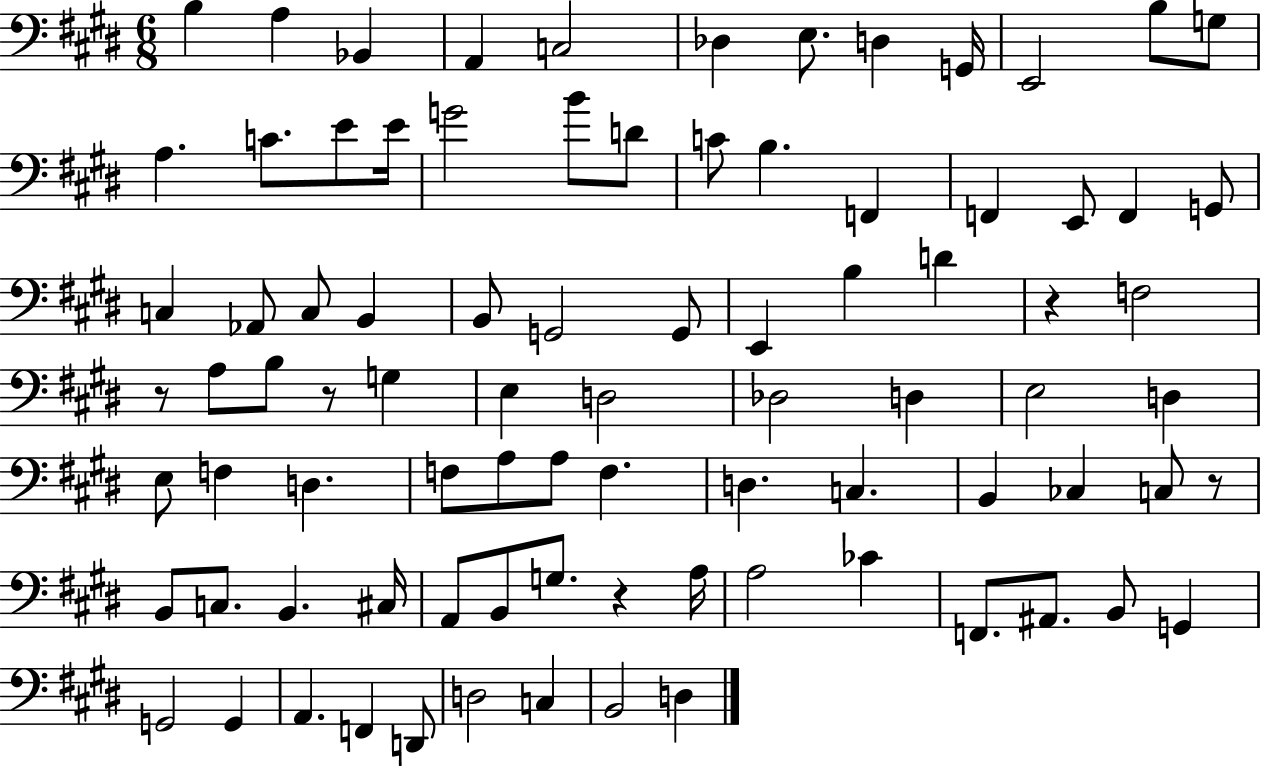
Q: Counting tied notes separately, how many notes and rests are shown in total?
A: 86